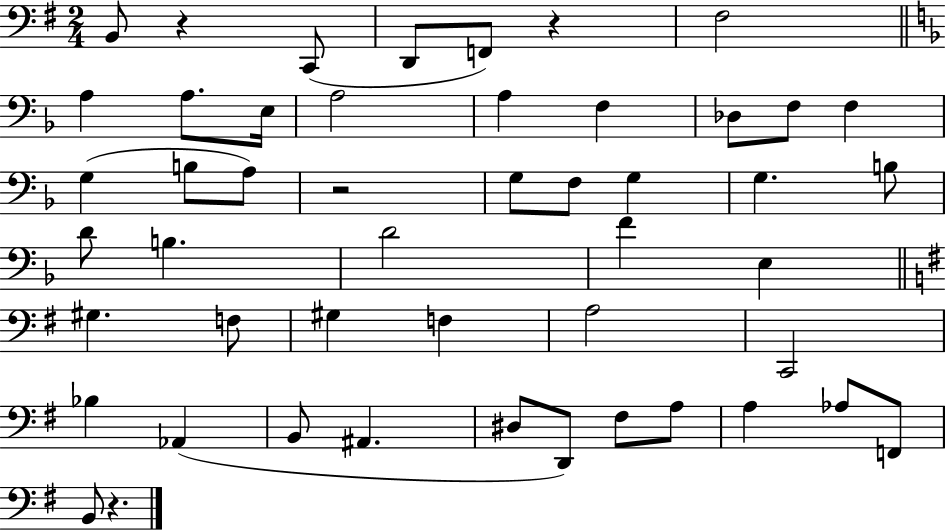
{
  \clef bass
  \numericTimeSignature
  \time 2/4
  \key g \major
  b,8 r4 c,8( | d,8 f,8) r4 | fis2 | \bar "||" \break \key d \minor a4 a8. e16 | a2 | a4 f4 | des8 f8 f4 | \break g4( b8 a8) | r2 | g8 f8 g4 | g4. b8 | \break d'8 b4. | d'2 | f'4 e4 | \bar "||" \break \key g \major gis4. f8 | gis4 f4 | a2 | c,2 | \break bes4 aes,4( | b,8 ais,4. | dis8 d,8) fis8 a8 | a4 aes8 f,8 | \break b,8 r4. | \bar "|."
}